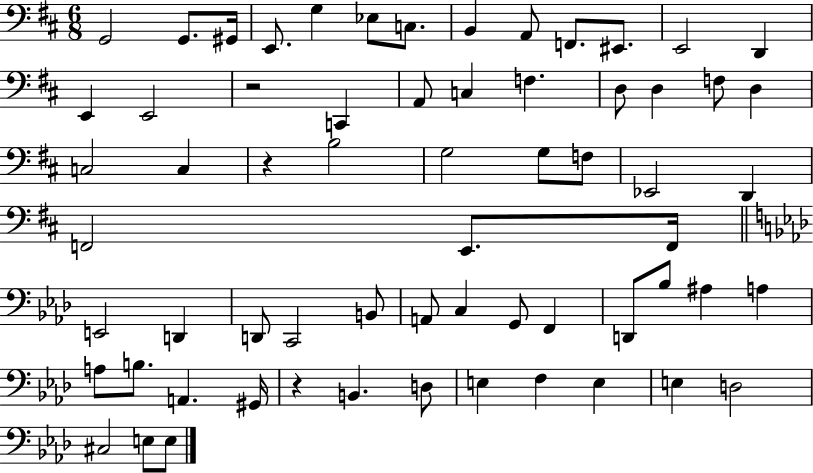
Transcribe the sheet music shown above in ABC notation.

X:1
T:
M:6/8
L:1/8
K:D clef=bass
G,,4 G,,3/2 ^G,,/2 | E,,3/2 G,2 _E, =C,3/2 | B,,2 A,, =F,,3/2 ^E,,3/2 | E,,4 D,,2 |
E,,2 E,,4 | z4 =C,,2 | A,, =C,2 =F,3 | D, D,2 =F, D,2 |
=C,4 =C,2 | z2 B,4 | G,4 G, =F, | _E,,4 D,,2 |
=F,,4 E,,3/2 =F,,/2 ||
K:Fm clef=bass
=E,,4 =D,,2 | =D,, C,,4 =B,, | =A,, C,2 G,, F,,2 | =D,, B, ^A,2 =A,2 |
=A, =B,3/2 =A,,3 ^G,,/2 | z2 =B,,3 =D, | =E,2 F,2 =E,2 | =E,2 =D,4 |
^C,4 =E, =E, |]